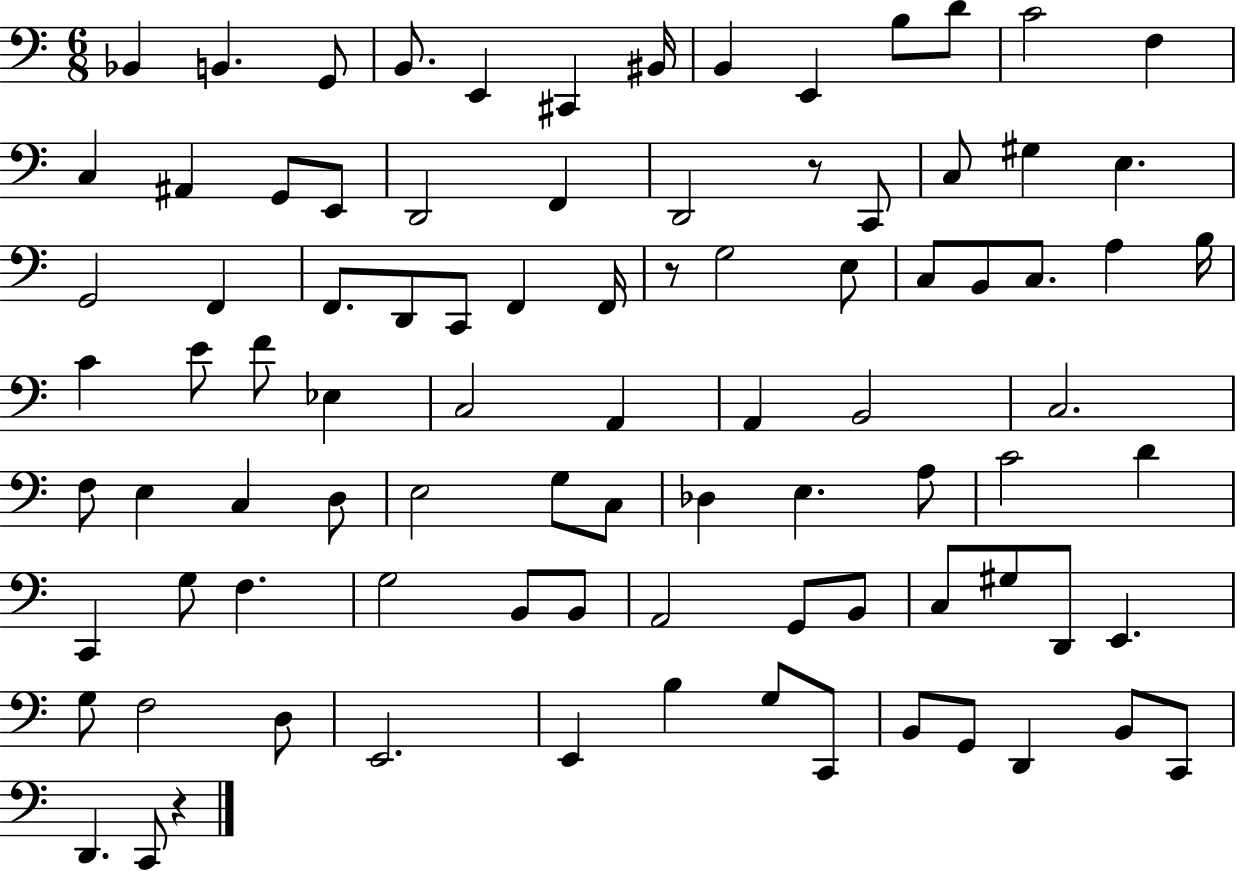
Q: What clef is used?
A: bass